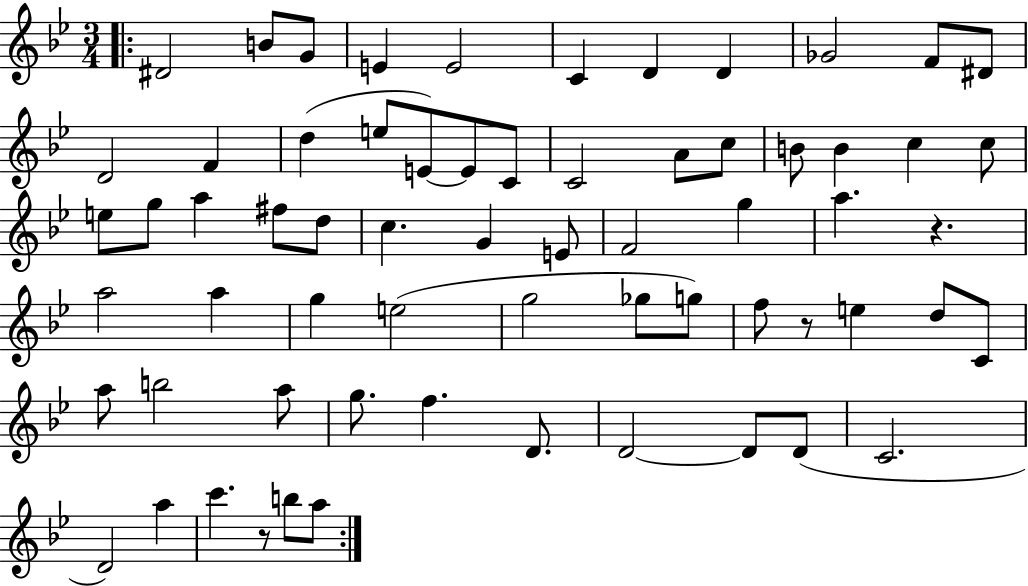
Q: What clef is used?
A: treble